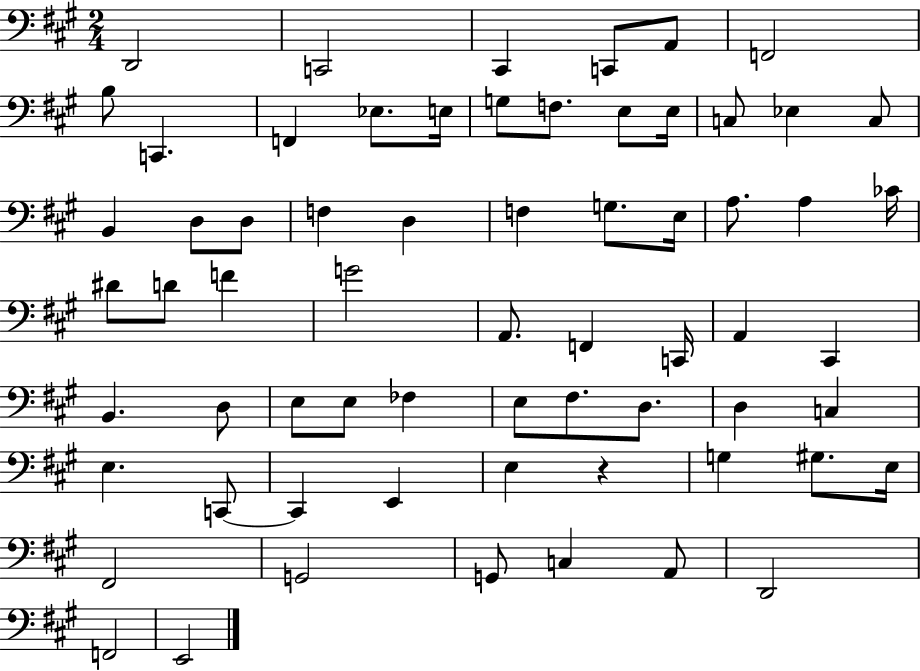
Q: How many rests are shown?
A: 1